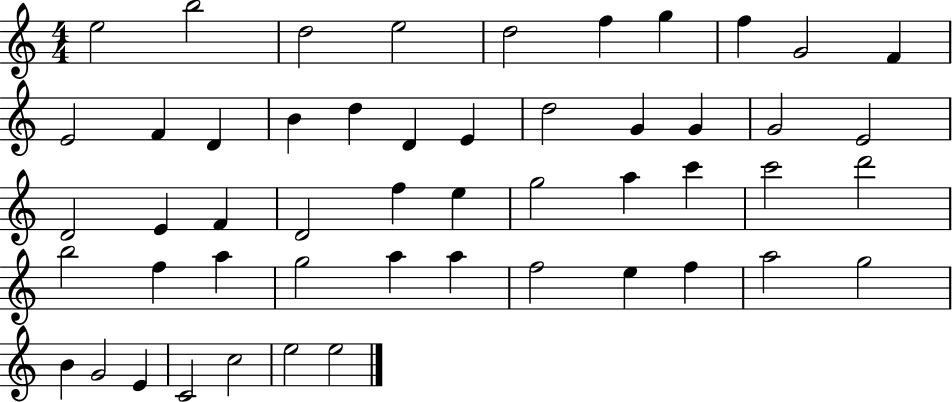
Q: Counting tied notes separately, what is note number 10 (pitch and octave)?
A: F4